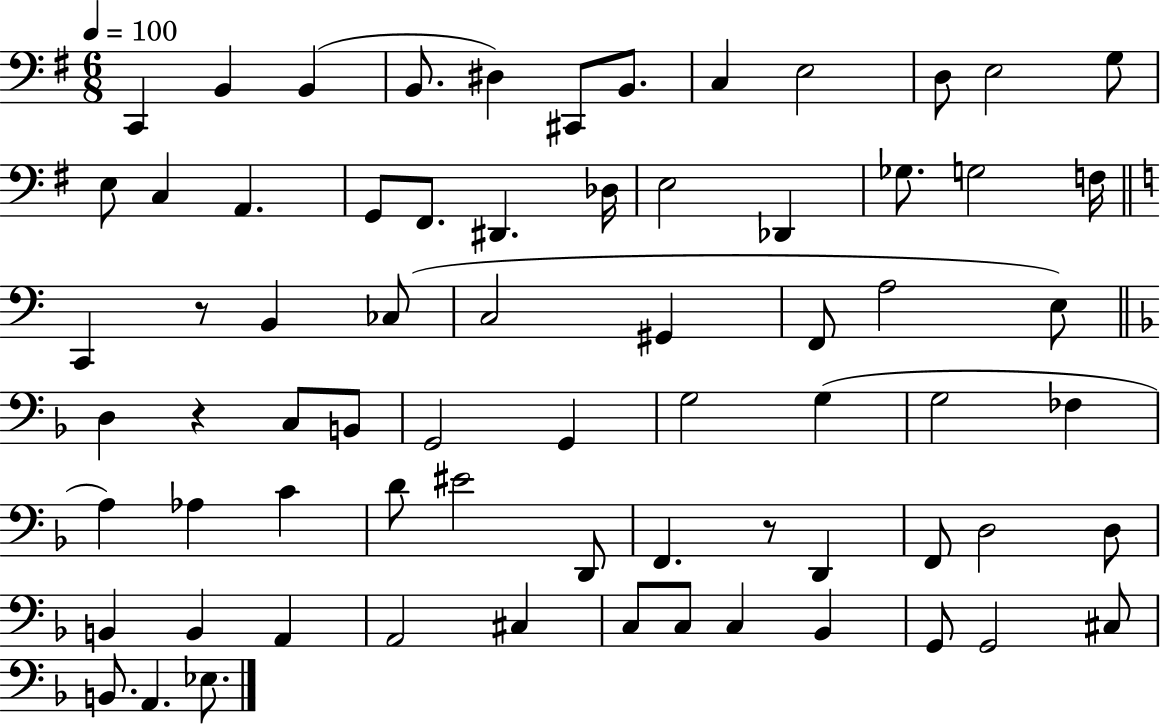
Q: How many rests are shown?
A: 3